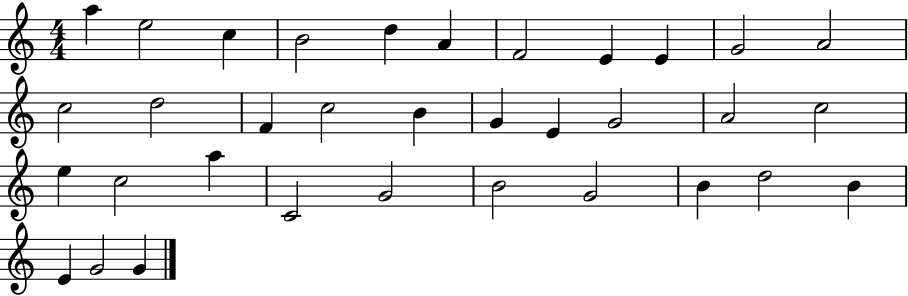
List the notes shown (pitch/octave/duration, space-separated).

A5/q E5/h C5/q B4/h D5/q A4/q F4/h E4/q E4/q G4/h A4/h C5/h D5/h F4/q C5/h B4/q G4/q E4/q G4/h A4/h C5/h E5/q C5/h A5/q C4/h G4/h B4/h G4/h B4/q D5/h B4/q E4/q G4/h G4/q